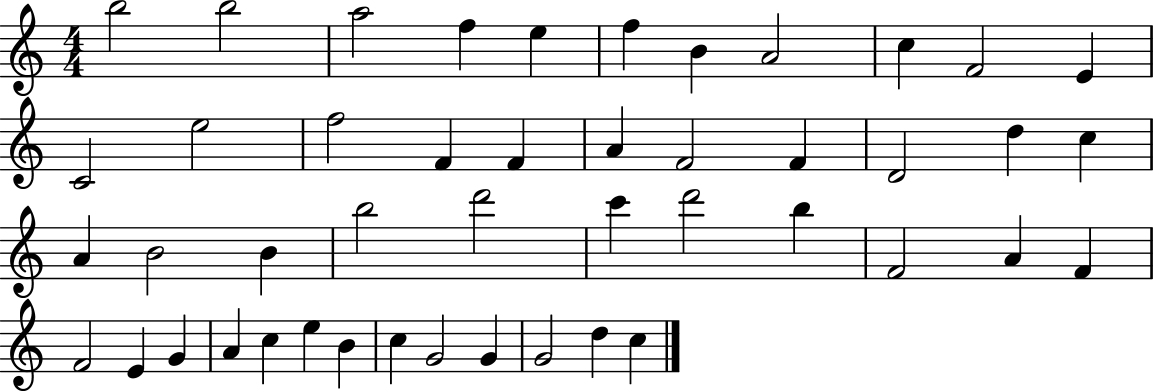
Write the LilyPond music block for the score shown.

{
  \clef treble
  \numericTimeSignature
  \time 4/4
  \key c \major
  b''2 b''2 | a''2 f''4 e''4 | f''4 b'4 a'2 | c''4 f'2 e'4 | \break c'2 e''2 | f''2 f'4 f'4 | a'4 f'2 f'4 | d'2 d''4 c''4 | \break a'4 b'2 b'4 | b''2 d'''2 | c'''4 d'''2 b''4 | f'2 a'4 f'4 | \break f'2 e'4 g'4 | a'4 c''4 e''4 b'4 | c''4 g'2 g'4 | g'2 d''4 c''4 | \break \bar "|."
}